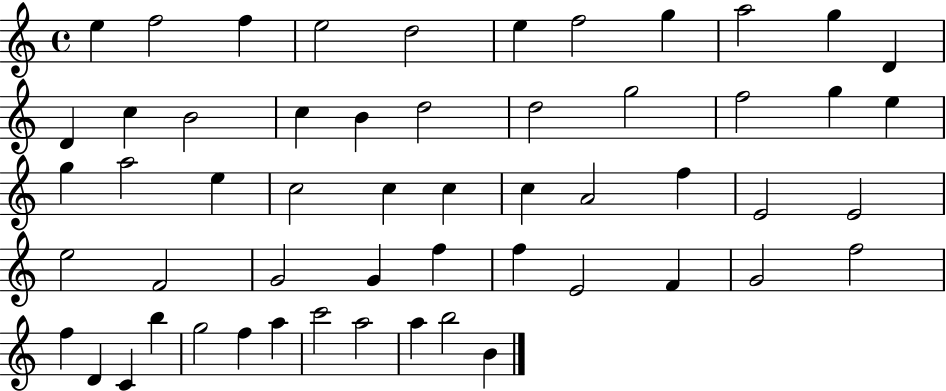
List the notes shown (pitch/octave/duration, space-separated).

E5/q F5/h F5/q E5/h D5/h E5/q F5/h G5/q A5/h G5/q D4/q D4/q C5/q B4/h C5/q B4/q D5/h D5/h G5/h F5/h G5/q E5/q G5/q A5/h E5/q C5/h C5/q C5/q C5/q A4/h F5/q E4/h E4/h E5/h F4/h G4/h G4/q F5/q F5/q E4/h F4/q G4/h F5/h F5/q D4/q C4/q B5/q G5/h F5/q A5/q C6/h A5/h A5/q B5/h B4/q